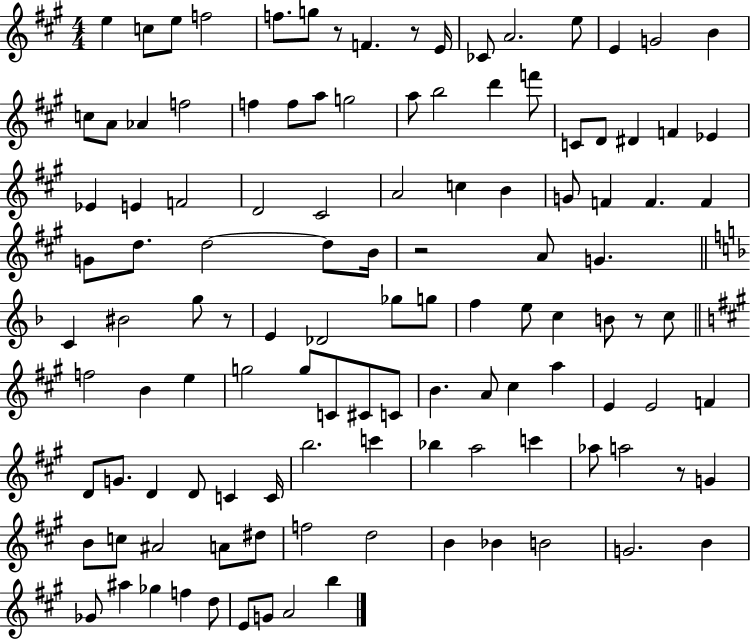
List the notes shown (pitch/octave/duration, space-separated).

E5/q C5/e E5/e F5/h F5/e. G5/e R/e F4/q. R/e E4/s Cb4/e A4/h. E5/e E4/q G4/h B4/q C5/e A4/e Ab4/q F5/h F5/q F5/e A5/e G5/h A5/e B5/h D6/q F6/e C4/e D4/e D#4/q F4/q Eb4/q Eb4/q E4/q F4/h D4/h C#4/h A4/h C5/q B4/q G4/e F4/q F4/q. F4/q G4/e D5/e. D5/h D5/e B4/s R/h A4/e G4/q. C4/q B#4/h G5/e R/e E4/q Db4/h Gb5/e G5/e F5/q E5/e C5/q B4/e R/e C5/e F5/h B4/q E5/q G5/h G5/e C4/e C#4/e C4/e B4/q. A4/e C#5/q A5/q E4/q E4/h F4/q D4/e G4/e. D4/q D4/e C4/q C4/s B5/h. C6/q Bb5/q A5/h C6/q Ab5/e A5/h R/e G4/q B4/e C5/e A#4/h A4/e D#5/e F5/h D5/h B4/q Bb4/q B4/h G4/h. B4/q Gb4/e A#5/q Gb5/q F5/q D5/e E4/e G4/e A4/h B5/q